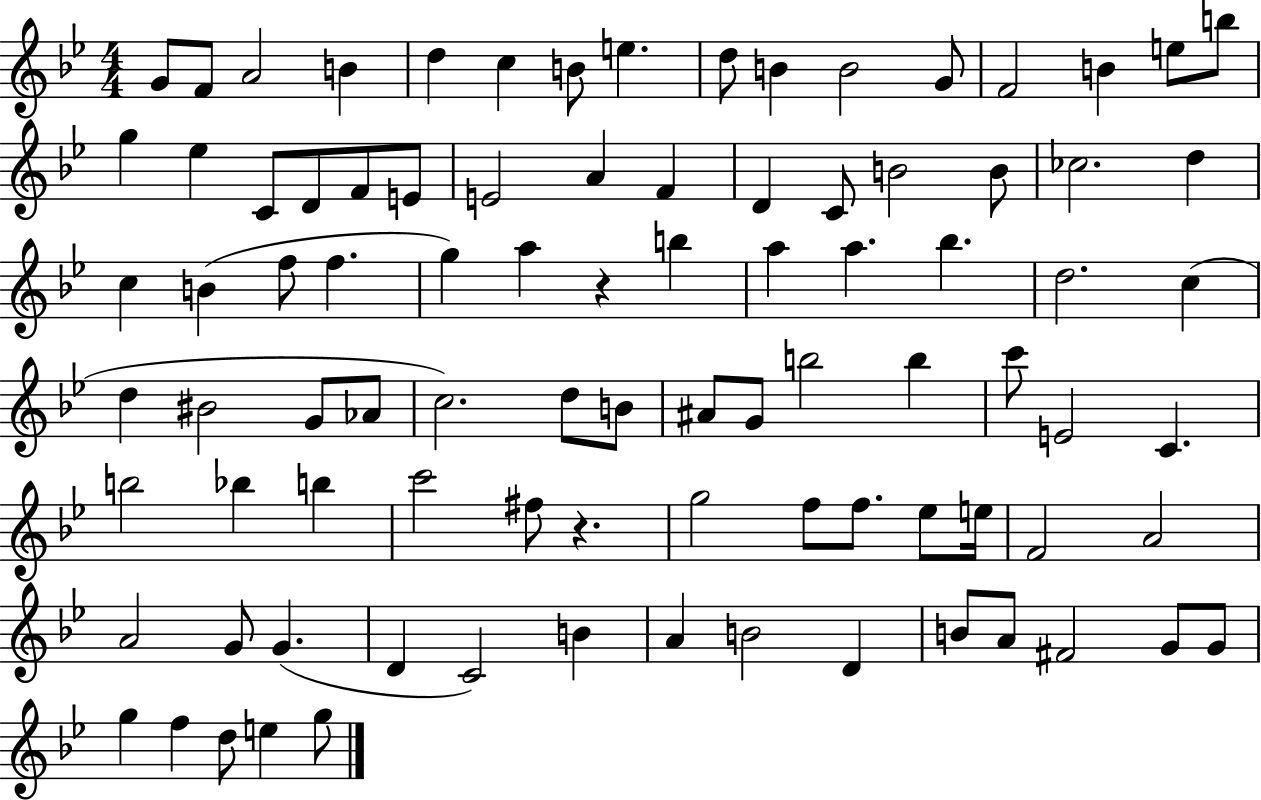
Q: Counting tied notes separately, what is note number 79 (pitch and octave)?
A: B4